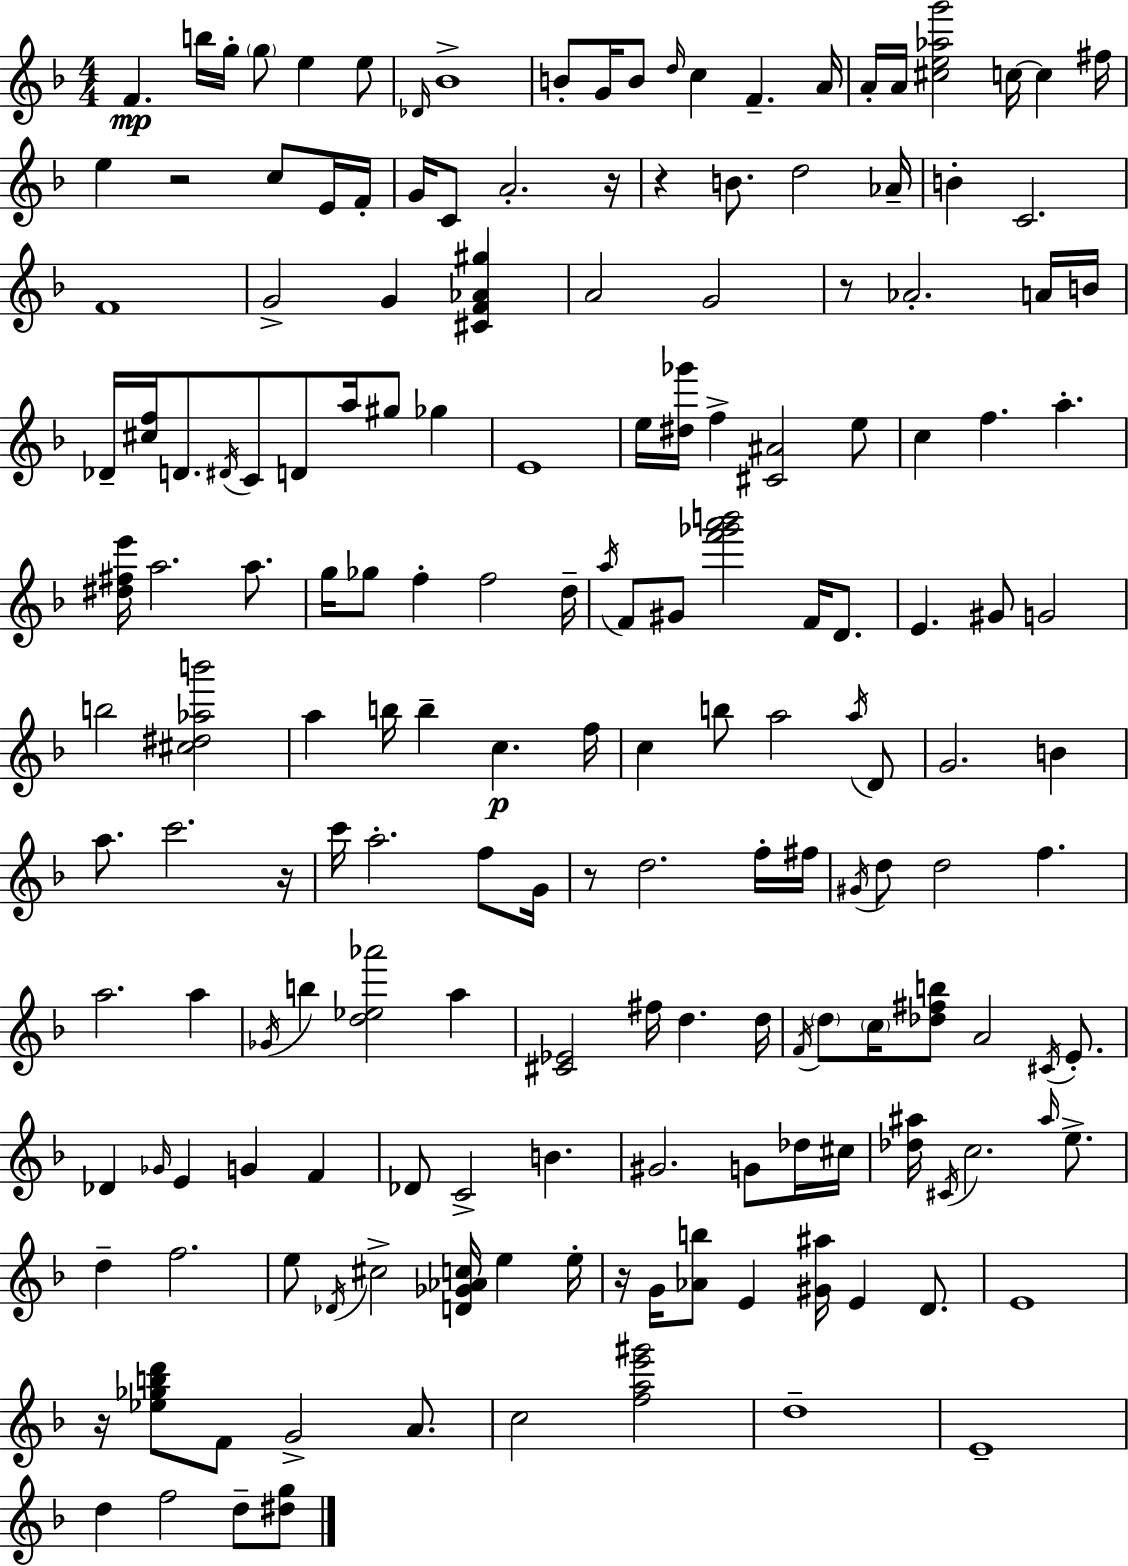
F4/q. B5/s G5/s G5/e E5/q E5/e {Db4/s} Bb4/w B4/e G4/s B4/e {D5/s} C5/q F4/q. A4/s A4/s A4/s [C#5,E5,Ab5,G6]/h C5/s C5/q F#5/s E5/q R/h C5/e E4/s F4/s G4/s C4/e A4/h. R/s R/q B4/e. D5/h Ab4/s B4/q C4/h. F4/w G4/h G4/q [C#4,F4,Ab4,G#5]/q A4/h G4/h R/e Ab4/h. A4/s B4/s Db4/s [C#5,F5]/s D4/e. {D#4/s} C4/e D4/e A5/s G#5/e Gb5/q E4/w E5/s [D#5,Gb6]/s F5/q [C#4,A#4]/h E5/e C5/q F5/q. A5/q. [D#5,F#5,E6]/s A5/h. A5/e. G5/s Gb5/e F5/q F5/h D5/s {A5/s} F4/e G#4/e [F6,Gb6,A6,B6]/h F4/s D4/e. E4/q. G#4/e G4/h B5/h [C#5,D#5,Ab5,B6]/h A5/q B5/s B5/q C5/q. F5/s C5/q B5/e A5/h {A5/s} D4/e G4/h. B4/q A5/e. C6/h. R/s C6/s A5/h. F5/e G4/s R/e D5/h. F5/s F#5/s {G#4/s} D5/e D5/h F5/q. A5/h. A5/q {Gb4/s} B5/q [D5,Eb5,Ab6]/h A5/q [C#4,Eb4]/h F#5/s D5/q. D5/s {F4/s} D5/e C5/s [Db5,F#5,B5]/e A4/h {C#4/s} E4/e. Db4/q {Gb4/s} E4/q G4/q F4/q Db4/e C4/h B4/q. G#4/h. G4/e Db5/s C#5/s [Db5,A#5]/s {C#4/s} C5/h. {A#5/s} E5/e. D5/q F5/h. E5/e {Db4/s} C#5/h [D4,Gb4,Ab4,C5]/s E5/q E5/s R/s G4/s [Ab4,B5]/e E4/q [G#4,A#5]/s E4/q D4/e. E4/w R/s [Eb5,Gb5,B5,D6]/e F4/e G4/h A4/e. C5/h [F5,A5,E6,G#6]/h D5/w E4/w D5/q F5/h D5/e [D#5,G5]/e